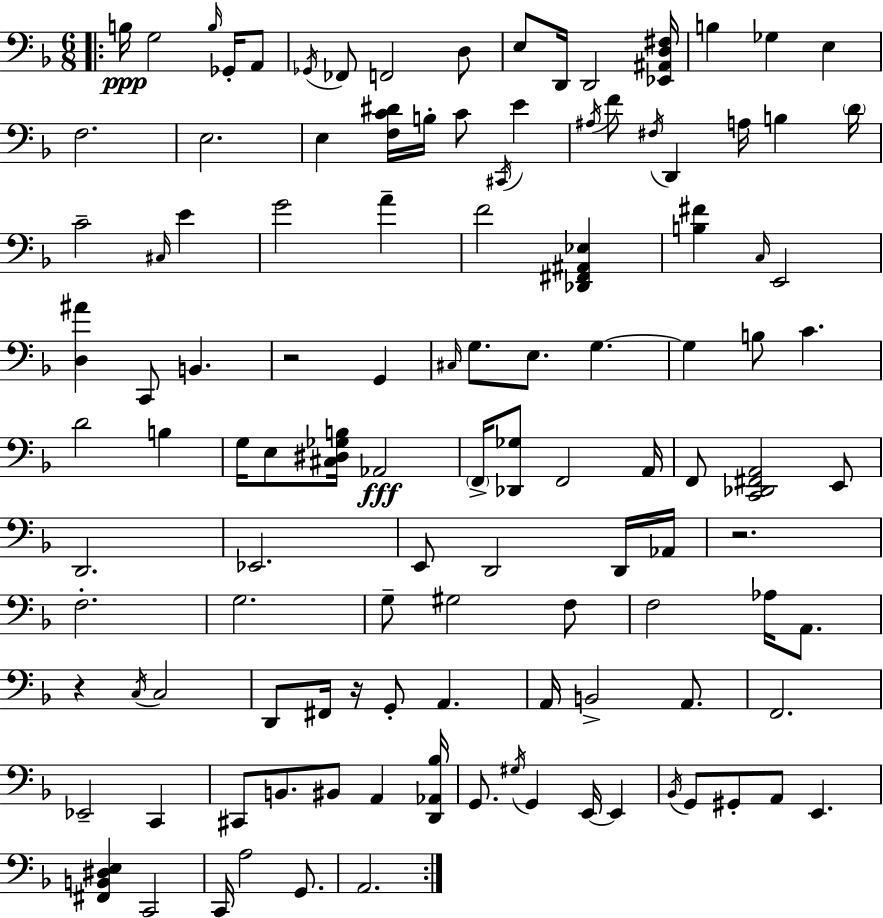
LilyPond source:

{
  \clef bass
  \numericTimeSignature
  \time 6/8
  \key f \major
  \repeat volta 2 { \bar ".|:" b16\ppp g2 \grace { b16 } ges,16-. a,8 | \acciaccatura { ges,16 } fes,8 f,2 d8 | e8 d,16 d,2 <ees, ais, d fis>16 | b4 ges4 e4 | \break f2. | e2. | e4 <f c' dis'>16 b16-. c'8 \acciaccatura { cis,16 } e'4 | \acciaccatura { ais16 } f'8 \acciaccatura { fis16 } d,4 a16 b4 \parenthesize d'16 | \break c'2-- \grace { cis16 } e'4 | g'2 a'4-- | f'2 <des, fis, ais, ees>4 | <b fis'>4 \grace { c16 } e,2 | \break <d ais'>4 c,8 b,4. | r2 g,4 | \grace { cis16 } g8. e8. g4.~ | g4 b8 c'4. | \break d'2 b4 | g16 e8 <cis dis ges b>16 aes,2\fff | \parenthesize f,16-> <des, ges>8 f,2 a,16 | f,8 <c, des, fis, a,>2 e,8 | \break d,2. | ees,2. | e,8 d,2 d,16 aes,16 | r2. | \break f2.-. | g2. | g8-- gis2 f8 | f2 aes16 a,8. | \break r4 \acciaccatura { c16 } c2 | d,8 fis,16 r16 g,8-. a,4. | a,16 b,2-> a,8. | f,2. | \break ees,2-- c,4 | cis,8 b,8. bis,8 a,4 <d, aes, bes>16 | g,8. \acciaccatura { gis16 } g,4 e,16~ e,4 | \acciaccatura { bes,16 } g,8 gis,8-. a,8 e,4. | \break <fis, b, dis e>4 c,2 | c,16 a2 g,8. | a,2. | }
}